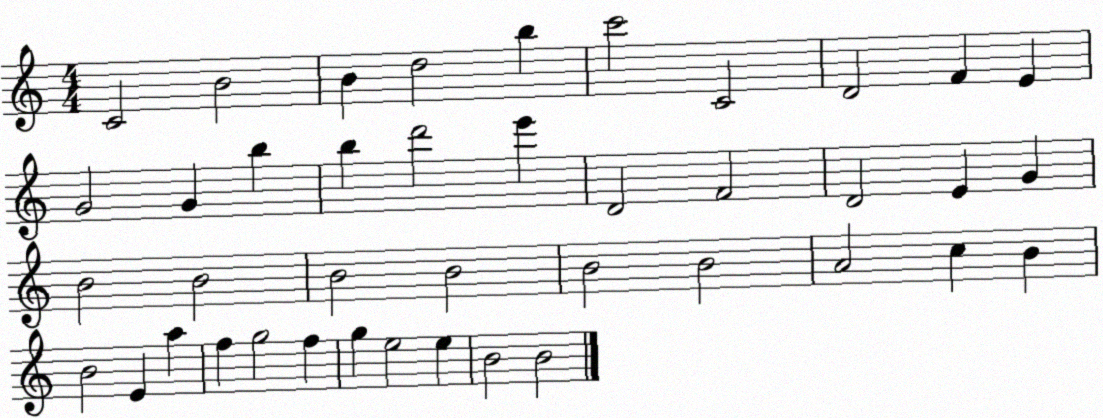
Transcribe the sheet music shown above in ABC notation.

X:1
T:
M:4/4
L:1/8
K:C
C4 B4 | B2 d4 b2 | c'4 C4 | D4 F2 E2 |
G4 G2 b2 | b2 d'4 e'2 | D4 F4 | D4 E2 G2 |
B4 B4 | B4 B4 | B4 B4 | A4 c2 B2 |
B4 E2 a2 | f2 g4 f2 | g2 e4 e2 | B4 B4 |]